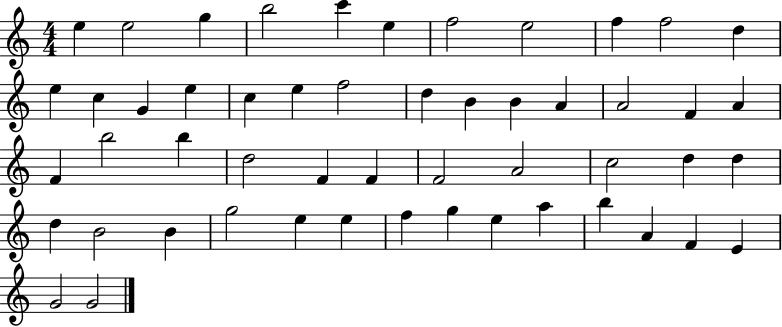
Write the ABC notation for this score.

X:1
T:
M:4/4
L:1/8
K:C
e2 e4 g2 | b4 c'2 e2 | f4 e4 | f2 f4 d2 |
e2 c2 G2 e2 | c2 e2 f4 | d2 B2 B2 A2 | A4 F2 A2 |
F2 b4 b2 | d4 F2 F2 | F4 A4 | c4 d2 d2 |
d2 B4 B2 | g4 e2 e2 | f2 g2 e2 a2 | b2 A2 F2 E2 |
G4 G4 |]